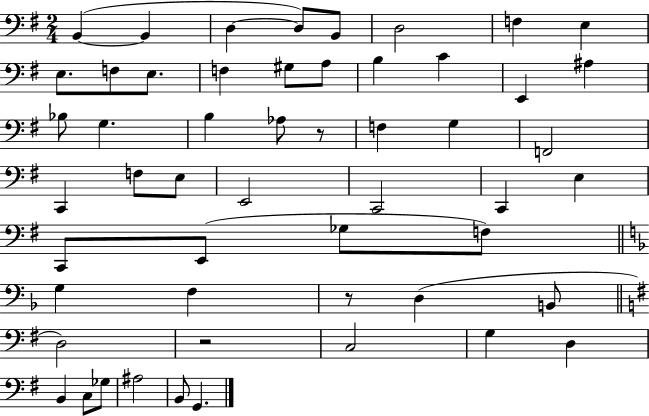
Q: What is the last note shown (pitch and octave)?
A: G2